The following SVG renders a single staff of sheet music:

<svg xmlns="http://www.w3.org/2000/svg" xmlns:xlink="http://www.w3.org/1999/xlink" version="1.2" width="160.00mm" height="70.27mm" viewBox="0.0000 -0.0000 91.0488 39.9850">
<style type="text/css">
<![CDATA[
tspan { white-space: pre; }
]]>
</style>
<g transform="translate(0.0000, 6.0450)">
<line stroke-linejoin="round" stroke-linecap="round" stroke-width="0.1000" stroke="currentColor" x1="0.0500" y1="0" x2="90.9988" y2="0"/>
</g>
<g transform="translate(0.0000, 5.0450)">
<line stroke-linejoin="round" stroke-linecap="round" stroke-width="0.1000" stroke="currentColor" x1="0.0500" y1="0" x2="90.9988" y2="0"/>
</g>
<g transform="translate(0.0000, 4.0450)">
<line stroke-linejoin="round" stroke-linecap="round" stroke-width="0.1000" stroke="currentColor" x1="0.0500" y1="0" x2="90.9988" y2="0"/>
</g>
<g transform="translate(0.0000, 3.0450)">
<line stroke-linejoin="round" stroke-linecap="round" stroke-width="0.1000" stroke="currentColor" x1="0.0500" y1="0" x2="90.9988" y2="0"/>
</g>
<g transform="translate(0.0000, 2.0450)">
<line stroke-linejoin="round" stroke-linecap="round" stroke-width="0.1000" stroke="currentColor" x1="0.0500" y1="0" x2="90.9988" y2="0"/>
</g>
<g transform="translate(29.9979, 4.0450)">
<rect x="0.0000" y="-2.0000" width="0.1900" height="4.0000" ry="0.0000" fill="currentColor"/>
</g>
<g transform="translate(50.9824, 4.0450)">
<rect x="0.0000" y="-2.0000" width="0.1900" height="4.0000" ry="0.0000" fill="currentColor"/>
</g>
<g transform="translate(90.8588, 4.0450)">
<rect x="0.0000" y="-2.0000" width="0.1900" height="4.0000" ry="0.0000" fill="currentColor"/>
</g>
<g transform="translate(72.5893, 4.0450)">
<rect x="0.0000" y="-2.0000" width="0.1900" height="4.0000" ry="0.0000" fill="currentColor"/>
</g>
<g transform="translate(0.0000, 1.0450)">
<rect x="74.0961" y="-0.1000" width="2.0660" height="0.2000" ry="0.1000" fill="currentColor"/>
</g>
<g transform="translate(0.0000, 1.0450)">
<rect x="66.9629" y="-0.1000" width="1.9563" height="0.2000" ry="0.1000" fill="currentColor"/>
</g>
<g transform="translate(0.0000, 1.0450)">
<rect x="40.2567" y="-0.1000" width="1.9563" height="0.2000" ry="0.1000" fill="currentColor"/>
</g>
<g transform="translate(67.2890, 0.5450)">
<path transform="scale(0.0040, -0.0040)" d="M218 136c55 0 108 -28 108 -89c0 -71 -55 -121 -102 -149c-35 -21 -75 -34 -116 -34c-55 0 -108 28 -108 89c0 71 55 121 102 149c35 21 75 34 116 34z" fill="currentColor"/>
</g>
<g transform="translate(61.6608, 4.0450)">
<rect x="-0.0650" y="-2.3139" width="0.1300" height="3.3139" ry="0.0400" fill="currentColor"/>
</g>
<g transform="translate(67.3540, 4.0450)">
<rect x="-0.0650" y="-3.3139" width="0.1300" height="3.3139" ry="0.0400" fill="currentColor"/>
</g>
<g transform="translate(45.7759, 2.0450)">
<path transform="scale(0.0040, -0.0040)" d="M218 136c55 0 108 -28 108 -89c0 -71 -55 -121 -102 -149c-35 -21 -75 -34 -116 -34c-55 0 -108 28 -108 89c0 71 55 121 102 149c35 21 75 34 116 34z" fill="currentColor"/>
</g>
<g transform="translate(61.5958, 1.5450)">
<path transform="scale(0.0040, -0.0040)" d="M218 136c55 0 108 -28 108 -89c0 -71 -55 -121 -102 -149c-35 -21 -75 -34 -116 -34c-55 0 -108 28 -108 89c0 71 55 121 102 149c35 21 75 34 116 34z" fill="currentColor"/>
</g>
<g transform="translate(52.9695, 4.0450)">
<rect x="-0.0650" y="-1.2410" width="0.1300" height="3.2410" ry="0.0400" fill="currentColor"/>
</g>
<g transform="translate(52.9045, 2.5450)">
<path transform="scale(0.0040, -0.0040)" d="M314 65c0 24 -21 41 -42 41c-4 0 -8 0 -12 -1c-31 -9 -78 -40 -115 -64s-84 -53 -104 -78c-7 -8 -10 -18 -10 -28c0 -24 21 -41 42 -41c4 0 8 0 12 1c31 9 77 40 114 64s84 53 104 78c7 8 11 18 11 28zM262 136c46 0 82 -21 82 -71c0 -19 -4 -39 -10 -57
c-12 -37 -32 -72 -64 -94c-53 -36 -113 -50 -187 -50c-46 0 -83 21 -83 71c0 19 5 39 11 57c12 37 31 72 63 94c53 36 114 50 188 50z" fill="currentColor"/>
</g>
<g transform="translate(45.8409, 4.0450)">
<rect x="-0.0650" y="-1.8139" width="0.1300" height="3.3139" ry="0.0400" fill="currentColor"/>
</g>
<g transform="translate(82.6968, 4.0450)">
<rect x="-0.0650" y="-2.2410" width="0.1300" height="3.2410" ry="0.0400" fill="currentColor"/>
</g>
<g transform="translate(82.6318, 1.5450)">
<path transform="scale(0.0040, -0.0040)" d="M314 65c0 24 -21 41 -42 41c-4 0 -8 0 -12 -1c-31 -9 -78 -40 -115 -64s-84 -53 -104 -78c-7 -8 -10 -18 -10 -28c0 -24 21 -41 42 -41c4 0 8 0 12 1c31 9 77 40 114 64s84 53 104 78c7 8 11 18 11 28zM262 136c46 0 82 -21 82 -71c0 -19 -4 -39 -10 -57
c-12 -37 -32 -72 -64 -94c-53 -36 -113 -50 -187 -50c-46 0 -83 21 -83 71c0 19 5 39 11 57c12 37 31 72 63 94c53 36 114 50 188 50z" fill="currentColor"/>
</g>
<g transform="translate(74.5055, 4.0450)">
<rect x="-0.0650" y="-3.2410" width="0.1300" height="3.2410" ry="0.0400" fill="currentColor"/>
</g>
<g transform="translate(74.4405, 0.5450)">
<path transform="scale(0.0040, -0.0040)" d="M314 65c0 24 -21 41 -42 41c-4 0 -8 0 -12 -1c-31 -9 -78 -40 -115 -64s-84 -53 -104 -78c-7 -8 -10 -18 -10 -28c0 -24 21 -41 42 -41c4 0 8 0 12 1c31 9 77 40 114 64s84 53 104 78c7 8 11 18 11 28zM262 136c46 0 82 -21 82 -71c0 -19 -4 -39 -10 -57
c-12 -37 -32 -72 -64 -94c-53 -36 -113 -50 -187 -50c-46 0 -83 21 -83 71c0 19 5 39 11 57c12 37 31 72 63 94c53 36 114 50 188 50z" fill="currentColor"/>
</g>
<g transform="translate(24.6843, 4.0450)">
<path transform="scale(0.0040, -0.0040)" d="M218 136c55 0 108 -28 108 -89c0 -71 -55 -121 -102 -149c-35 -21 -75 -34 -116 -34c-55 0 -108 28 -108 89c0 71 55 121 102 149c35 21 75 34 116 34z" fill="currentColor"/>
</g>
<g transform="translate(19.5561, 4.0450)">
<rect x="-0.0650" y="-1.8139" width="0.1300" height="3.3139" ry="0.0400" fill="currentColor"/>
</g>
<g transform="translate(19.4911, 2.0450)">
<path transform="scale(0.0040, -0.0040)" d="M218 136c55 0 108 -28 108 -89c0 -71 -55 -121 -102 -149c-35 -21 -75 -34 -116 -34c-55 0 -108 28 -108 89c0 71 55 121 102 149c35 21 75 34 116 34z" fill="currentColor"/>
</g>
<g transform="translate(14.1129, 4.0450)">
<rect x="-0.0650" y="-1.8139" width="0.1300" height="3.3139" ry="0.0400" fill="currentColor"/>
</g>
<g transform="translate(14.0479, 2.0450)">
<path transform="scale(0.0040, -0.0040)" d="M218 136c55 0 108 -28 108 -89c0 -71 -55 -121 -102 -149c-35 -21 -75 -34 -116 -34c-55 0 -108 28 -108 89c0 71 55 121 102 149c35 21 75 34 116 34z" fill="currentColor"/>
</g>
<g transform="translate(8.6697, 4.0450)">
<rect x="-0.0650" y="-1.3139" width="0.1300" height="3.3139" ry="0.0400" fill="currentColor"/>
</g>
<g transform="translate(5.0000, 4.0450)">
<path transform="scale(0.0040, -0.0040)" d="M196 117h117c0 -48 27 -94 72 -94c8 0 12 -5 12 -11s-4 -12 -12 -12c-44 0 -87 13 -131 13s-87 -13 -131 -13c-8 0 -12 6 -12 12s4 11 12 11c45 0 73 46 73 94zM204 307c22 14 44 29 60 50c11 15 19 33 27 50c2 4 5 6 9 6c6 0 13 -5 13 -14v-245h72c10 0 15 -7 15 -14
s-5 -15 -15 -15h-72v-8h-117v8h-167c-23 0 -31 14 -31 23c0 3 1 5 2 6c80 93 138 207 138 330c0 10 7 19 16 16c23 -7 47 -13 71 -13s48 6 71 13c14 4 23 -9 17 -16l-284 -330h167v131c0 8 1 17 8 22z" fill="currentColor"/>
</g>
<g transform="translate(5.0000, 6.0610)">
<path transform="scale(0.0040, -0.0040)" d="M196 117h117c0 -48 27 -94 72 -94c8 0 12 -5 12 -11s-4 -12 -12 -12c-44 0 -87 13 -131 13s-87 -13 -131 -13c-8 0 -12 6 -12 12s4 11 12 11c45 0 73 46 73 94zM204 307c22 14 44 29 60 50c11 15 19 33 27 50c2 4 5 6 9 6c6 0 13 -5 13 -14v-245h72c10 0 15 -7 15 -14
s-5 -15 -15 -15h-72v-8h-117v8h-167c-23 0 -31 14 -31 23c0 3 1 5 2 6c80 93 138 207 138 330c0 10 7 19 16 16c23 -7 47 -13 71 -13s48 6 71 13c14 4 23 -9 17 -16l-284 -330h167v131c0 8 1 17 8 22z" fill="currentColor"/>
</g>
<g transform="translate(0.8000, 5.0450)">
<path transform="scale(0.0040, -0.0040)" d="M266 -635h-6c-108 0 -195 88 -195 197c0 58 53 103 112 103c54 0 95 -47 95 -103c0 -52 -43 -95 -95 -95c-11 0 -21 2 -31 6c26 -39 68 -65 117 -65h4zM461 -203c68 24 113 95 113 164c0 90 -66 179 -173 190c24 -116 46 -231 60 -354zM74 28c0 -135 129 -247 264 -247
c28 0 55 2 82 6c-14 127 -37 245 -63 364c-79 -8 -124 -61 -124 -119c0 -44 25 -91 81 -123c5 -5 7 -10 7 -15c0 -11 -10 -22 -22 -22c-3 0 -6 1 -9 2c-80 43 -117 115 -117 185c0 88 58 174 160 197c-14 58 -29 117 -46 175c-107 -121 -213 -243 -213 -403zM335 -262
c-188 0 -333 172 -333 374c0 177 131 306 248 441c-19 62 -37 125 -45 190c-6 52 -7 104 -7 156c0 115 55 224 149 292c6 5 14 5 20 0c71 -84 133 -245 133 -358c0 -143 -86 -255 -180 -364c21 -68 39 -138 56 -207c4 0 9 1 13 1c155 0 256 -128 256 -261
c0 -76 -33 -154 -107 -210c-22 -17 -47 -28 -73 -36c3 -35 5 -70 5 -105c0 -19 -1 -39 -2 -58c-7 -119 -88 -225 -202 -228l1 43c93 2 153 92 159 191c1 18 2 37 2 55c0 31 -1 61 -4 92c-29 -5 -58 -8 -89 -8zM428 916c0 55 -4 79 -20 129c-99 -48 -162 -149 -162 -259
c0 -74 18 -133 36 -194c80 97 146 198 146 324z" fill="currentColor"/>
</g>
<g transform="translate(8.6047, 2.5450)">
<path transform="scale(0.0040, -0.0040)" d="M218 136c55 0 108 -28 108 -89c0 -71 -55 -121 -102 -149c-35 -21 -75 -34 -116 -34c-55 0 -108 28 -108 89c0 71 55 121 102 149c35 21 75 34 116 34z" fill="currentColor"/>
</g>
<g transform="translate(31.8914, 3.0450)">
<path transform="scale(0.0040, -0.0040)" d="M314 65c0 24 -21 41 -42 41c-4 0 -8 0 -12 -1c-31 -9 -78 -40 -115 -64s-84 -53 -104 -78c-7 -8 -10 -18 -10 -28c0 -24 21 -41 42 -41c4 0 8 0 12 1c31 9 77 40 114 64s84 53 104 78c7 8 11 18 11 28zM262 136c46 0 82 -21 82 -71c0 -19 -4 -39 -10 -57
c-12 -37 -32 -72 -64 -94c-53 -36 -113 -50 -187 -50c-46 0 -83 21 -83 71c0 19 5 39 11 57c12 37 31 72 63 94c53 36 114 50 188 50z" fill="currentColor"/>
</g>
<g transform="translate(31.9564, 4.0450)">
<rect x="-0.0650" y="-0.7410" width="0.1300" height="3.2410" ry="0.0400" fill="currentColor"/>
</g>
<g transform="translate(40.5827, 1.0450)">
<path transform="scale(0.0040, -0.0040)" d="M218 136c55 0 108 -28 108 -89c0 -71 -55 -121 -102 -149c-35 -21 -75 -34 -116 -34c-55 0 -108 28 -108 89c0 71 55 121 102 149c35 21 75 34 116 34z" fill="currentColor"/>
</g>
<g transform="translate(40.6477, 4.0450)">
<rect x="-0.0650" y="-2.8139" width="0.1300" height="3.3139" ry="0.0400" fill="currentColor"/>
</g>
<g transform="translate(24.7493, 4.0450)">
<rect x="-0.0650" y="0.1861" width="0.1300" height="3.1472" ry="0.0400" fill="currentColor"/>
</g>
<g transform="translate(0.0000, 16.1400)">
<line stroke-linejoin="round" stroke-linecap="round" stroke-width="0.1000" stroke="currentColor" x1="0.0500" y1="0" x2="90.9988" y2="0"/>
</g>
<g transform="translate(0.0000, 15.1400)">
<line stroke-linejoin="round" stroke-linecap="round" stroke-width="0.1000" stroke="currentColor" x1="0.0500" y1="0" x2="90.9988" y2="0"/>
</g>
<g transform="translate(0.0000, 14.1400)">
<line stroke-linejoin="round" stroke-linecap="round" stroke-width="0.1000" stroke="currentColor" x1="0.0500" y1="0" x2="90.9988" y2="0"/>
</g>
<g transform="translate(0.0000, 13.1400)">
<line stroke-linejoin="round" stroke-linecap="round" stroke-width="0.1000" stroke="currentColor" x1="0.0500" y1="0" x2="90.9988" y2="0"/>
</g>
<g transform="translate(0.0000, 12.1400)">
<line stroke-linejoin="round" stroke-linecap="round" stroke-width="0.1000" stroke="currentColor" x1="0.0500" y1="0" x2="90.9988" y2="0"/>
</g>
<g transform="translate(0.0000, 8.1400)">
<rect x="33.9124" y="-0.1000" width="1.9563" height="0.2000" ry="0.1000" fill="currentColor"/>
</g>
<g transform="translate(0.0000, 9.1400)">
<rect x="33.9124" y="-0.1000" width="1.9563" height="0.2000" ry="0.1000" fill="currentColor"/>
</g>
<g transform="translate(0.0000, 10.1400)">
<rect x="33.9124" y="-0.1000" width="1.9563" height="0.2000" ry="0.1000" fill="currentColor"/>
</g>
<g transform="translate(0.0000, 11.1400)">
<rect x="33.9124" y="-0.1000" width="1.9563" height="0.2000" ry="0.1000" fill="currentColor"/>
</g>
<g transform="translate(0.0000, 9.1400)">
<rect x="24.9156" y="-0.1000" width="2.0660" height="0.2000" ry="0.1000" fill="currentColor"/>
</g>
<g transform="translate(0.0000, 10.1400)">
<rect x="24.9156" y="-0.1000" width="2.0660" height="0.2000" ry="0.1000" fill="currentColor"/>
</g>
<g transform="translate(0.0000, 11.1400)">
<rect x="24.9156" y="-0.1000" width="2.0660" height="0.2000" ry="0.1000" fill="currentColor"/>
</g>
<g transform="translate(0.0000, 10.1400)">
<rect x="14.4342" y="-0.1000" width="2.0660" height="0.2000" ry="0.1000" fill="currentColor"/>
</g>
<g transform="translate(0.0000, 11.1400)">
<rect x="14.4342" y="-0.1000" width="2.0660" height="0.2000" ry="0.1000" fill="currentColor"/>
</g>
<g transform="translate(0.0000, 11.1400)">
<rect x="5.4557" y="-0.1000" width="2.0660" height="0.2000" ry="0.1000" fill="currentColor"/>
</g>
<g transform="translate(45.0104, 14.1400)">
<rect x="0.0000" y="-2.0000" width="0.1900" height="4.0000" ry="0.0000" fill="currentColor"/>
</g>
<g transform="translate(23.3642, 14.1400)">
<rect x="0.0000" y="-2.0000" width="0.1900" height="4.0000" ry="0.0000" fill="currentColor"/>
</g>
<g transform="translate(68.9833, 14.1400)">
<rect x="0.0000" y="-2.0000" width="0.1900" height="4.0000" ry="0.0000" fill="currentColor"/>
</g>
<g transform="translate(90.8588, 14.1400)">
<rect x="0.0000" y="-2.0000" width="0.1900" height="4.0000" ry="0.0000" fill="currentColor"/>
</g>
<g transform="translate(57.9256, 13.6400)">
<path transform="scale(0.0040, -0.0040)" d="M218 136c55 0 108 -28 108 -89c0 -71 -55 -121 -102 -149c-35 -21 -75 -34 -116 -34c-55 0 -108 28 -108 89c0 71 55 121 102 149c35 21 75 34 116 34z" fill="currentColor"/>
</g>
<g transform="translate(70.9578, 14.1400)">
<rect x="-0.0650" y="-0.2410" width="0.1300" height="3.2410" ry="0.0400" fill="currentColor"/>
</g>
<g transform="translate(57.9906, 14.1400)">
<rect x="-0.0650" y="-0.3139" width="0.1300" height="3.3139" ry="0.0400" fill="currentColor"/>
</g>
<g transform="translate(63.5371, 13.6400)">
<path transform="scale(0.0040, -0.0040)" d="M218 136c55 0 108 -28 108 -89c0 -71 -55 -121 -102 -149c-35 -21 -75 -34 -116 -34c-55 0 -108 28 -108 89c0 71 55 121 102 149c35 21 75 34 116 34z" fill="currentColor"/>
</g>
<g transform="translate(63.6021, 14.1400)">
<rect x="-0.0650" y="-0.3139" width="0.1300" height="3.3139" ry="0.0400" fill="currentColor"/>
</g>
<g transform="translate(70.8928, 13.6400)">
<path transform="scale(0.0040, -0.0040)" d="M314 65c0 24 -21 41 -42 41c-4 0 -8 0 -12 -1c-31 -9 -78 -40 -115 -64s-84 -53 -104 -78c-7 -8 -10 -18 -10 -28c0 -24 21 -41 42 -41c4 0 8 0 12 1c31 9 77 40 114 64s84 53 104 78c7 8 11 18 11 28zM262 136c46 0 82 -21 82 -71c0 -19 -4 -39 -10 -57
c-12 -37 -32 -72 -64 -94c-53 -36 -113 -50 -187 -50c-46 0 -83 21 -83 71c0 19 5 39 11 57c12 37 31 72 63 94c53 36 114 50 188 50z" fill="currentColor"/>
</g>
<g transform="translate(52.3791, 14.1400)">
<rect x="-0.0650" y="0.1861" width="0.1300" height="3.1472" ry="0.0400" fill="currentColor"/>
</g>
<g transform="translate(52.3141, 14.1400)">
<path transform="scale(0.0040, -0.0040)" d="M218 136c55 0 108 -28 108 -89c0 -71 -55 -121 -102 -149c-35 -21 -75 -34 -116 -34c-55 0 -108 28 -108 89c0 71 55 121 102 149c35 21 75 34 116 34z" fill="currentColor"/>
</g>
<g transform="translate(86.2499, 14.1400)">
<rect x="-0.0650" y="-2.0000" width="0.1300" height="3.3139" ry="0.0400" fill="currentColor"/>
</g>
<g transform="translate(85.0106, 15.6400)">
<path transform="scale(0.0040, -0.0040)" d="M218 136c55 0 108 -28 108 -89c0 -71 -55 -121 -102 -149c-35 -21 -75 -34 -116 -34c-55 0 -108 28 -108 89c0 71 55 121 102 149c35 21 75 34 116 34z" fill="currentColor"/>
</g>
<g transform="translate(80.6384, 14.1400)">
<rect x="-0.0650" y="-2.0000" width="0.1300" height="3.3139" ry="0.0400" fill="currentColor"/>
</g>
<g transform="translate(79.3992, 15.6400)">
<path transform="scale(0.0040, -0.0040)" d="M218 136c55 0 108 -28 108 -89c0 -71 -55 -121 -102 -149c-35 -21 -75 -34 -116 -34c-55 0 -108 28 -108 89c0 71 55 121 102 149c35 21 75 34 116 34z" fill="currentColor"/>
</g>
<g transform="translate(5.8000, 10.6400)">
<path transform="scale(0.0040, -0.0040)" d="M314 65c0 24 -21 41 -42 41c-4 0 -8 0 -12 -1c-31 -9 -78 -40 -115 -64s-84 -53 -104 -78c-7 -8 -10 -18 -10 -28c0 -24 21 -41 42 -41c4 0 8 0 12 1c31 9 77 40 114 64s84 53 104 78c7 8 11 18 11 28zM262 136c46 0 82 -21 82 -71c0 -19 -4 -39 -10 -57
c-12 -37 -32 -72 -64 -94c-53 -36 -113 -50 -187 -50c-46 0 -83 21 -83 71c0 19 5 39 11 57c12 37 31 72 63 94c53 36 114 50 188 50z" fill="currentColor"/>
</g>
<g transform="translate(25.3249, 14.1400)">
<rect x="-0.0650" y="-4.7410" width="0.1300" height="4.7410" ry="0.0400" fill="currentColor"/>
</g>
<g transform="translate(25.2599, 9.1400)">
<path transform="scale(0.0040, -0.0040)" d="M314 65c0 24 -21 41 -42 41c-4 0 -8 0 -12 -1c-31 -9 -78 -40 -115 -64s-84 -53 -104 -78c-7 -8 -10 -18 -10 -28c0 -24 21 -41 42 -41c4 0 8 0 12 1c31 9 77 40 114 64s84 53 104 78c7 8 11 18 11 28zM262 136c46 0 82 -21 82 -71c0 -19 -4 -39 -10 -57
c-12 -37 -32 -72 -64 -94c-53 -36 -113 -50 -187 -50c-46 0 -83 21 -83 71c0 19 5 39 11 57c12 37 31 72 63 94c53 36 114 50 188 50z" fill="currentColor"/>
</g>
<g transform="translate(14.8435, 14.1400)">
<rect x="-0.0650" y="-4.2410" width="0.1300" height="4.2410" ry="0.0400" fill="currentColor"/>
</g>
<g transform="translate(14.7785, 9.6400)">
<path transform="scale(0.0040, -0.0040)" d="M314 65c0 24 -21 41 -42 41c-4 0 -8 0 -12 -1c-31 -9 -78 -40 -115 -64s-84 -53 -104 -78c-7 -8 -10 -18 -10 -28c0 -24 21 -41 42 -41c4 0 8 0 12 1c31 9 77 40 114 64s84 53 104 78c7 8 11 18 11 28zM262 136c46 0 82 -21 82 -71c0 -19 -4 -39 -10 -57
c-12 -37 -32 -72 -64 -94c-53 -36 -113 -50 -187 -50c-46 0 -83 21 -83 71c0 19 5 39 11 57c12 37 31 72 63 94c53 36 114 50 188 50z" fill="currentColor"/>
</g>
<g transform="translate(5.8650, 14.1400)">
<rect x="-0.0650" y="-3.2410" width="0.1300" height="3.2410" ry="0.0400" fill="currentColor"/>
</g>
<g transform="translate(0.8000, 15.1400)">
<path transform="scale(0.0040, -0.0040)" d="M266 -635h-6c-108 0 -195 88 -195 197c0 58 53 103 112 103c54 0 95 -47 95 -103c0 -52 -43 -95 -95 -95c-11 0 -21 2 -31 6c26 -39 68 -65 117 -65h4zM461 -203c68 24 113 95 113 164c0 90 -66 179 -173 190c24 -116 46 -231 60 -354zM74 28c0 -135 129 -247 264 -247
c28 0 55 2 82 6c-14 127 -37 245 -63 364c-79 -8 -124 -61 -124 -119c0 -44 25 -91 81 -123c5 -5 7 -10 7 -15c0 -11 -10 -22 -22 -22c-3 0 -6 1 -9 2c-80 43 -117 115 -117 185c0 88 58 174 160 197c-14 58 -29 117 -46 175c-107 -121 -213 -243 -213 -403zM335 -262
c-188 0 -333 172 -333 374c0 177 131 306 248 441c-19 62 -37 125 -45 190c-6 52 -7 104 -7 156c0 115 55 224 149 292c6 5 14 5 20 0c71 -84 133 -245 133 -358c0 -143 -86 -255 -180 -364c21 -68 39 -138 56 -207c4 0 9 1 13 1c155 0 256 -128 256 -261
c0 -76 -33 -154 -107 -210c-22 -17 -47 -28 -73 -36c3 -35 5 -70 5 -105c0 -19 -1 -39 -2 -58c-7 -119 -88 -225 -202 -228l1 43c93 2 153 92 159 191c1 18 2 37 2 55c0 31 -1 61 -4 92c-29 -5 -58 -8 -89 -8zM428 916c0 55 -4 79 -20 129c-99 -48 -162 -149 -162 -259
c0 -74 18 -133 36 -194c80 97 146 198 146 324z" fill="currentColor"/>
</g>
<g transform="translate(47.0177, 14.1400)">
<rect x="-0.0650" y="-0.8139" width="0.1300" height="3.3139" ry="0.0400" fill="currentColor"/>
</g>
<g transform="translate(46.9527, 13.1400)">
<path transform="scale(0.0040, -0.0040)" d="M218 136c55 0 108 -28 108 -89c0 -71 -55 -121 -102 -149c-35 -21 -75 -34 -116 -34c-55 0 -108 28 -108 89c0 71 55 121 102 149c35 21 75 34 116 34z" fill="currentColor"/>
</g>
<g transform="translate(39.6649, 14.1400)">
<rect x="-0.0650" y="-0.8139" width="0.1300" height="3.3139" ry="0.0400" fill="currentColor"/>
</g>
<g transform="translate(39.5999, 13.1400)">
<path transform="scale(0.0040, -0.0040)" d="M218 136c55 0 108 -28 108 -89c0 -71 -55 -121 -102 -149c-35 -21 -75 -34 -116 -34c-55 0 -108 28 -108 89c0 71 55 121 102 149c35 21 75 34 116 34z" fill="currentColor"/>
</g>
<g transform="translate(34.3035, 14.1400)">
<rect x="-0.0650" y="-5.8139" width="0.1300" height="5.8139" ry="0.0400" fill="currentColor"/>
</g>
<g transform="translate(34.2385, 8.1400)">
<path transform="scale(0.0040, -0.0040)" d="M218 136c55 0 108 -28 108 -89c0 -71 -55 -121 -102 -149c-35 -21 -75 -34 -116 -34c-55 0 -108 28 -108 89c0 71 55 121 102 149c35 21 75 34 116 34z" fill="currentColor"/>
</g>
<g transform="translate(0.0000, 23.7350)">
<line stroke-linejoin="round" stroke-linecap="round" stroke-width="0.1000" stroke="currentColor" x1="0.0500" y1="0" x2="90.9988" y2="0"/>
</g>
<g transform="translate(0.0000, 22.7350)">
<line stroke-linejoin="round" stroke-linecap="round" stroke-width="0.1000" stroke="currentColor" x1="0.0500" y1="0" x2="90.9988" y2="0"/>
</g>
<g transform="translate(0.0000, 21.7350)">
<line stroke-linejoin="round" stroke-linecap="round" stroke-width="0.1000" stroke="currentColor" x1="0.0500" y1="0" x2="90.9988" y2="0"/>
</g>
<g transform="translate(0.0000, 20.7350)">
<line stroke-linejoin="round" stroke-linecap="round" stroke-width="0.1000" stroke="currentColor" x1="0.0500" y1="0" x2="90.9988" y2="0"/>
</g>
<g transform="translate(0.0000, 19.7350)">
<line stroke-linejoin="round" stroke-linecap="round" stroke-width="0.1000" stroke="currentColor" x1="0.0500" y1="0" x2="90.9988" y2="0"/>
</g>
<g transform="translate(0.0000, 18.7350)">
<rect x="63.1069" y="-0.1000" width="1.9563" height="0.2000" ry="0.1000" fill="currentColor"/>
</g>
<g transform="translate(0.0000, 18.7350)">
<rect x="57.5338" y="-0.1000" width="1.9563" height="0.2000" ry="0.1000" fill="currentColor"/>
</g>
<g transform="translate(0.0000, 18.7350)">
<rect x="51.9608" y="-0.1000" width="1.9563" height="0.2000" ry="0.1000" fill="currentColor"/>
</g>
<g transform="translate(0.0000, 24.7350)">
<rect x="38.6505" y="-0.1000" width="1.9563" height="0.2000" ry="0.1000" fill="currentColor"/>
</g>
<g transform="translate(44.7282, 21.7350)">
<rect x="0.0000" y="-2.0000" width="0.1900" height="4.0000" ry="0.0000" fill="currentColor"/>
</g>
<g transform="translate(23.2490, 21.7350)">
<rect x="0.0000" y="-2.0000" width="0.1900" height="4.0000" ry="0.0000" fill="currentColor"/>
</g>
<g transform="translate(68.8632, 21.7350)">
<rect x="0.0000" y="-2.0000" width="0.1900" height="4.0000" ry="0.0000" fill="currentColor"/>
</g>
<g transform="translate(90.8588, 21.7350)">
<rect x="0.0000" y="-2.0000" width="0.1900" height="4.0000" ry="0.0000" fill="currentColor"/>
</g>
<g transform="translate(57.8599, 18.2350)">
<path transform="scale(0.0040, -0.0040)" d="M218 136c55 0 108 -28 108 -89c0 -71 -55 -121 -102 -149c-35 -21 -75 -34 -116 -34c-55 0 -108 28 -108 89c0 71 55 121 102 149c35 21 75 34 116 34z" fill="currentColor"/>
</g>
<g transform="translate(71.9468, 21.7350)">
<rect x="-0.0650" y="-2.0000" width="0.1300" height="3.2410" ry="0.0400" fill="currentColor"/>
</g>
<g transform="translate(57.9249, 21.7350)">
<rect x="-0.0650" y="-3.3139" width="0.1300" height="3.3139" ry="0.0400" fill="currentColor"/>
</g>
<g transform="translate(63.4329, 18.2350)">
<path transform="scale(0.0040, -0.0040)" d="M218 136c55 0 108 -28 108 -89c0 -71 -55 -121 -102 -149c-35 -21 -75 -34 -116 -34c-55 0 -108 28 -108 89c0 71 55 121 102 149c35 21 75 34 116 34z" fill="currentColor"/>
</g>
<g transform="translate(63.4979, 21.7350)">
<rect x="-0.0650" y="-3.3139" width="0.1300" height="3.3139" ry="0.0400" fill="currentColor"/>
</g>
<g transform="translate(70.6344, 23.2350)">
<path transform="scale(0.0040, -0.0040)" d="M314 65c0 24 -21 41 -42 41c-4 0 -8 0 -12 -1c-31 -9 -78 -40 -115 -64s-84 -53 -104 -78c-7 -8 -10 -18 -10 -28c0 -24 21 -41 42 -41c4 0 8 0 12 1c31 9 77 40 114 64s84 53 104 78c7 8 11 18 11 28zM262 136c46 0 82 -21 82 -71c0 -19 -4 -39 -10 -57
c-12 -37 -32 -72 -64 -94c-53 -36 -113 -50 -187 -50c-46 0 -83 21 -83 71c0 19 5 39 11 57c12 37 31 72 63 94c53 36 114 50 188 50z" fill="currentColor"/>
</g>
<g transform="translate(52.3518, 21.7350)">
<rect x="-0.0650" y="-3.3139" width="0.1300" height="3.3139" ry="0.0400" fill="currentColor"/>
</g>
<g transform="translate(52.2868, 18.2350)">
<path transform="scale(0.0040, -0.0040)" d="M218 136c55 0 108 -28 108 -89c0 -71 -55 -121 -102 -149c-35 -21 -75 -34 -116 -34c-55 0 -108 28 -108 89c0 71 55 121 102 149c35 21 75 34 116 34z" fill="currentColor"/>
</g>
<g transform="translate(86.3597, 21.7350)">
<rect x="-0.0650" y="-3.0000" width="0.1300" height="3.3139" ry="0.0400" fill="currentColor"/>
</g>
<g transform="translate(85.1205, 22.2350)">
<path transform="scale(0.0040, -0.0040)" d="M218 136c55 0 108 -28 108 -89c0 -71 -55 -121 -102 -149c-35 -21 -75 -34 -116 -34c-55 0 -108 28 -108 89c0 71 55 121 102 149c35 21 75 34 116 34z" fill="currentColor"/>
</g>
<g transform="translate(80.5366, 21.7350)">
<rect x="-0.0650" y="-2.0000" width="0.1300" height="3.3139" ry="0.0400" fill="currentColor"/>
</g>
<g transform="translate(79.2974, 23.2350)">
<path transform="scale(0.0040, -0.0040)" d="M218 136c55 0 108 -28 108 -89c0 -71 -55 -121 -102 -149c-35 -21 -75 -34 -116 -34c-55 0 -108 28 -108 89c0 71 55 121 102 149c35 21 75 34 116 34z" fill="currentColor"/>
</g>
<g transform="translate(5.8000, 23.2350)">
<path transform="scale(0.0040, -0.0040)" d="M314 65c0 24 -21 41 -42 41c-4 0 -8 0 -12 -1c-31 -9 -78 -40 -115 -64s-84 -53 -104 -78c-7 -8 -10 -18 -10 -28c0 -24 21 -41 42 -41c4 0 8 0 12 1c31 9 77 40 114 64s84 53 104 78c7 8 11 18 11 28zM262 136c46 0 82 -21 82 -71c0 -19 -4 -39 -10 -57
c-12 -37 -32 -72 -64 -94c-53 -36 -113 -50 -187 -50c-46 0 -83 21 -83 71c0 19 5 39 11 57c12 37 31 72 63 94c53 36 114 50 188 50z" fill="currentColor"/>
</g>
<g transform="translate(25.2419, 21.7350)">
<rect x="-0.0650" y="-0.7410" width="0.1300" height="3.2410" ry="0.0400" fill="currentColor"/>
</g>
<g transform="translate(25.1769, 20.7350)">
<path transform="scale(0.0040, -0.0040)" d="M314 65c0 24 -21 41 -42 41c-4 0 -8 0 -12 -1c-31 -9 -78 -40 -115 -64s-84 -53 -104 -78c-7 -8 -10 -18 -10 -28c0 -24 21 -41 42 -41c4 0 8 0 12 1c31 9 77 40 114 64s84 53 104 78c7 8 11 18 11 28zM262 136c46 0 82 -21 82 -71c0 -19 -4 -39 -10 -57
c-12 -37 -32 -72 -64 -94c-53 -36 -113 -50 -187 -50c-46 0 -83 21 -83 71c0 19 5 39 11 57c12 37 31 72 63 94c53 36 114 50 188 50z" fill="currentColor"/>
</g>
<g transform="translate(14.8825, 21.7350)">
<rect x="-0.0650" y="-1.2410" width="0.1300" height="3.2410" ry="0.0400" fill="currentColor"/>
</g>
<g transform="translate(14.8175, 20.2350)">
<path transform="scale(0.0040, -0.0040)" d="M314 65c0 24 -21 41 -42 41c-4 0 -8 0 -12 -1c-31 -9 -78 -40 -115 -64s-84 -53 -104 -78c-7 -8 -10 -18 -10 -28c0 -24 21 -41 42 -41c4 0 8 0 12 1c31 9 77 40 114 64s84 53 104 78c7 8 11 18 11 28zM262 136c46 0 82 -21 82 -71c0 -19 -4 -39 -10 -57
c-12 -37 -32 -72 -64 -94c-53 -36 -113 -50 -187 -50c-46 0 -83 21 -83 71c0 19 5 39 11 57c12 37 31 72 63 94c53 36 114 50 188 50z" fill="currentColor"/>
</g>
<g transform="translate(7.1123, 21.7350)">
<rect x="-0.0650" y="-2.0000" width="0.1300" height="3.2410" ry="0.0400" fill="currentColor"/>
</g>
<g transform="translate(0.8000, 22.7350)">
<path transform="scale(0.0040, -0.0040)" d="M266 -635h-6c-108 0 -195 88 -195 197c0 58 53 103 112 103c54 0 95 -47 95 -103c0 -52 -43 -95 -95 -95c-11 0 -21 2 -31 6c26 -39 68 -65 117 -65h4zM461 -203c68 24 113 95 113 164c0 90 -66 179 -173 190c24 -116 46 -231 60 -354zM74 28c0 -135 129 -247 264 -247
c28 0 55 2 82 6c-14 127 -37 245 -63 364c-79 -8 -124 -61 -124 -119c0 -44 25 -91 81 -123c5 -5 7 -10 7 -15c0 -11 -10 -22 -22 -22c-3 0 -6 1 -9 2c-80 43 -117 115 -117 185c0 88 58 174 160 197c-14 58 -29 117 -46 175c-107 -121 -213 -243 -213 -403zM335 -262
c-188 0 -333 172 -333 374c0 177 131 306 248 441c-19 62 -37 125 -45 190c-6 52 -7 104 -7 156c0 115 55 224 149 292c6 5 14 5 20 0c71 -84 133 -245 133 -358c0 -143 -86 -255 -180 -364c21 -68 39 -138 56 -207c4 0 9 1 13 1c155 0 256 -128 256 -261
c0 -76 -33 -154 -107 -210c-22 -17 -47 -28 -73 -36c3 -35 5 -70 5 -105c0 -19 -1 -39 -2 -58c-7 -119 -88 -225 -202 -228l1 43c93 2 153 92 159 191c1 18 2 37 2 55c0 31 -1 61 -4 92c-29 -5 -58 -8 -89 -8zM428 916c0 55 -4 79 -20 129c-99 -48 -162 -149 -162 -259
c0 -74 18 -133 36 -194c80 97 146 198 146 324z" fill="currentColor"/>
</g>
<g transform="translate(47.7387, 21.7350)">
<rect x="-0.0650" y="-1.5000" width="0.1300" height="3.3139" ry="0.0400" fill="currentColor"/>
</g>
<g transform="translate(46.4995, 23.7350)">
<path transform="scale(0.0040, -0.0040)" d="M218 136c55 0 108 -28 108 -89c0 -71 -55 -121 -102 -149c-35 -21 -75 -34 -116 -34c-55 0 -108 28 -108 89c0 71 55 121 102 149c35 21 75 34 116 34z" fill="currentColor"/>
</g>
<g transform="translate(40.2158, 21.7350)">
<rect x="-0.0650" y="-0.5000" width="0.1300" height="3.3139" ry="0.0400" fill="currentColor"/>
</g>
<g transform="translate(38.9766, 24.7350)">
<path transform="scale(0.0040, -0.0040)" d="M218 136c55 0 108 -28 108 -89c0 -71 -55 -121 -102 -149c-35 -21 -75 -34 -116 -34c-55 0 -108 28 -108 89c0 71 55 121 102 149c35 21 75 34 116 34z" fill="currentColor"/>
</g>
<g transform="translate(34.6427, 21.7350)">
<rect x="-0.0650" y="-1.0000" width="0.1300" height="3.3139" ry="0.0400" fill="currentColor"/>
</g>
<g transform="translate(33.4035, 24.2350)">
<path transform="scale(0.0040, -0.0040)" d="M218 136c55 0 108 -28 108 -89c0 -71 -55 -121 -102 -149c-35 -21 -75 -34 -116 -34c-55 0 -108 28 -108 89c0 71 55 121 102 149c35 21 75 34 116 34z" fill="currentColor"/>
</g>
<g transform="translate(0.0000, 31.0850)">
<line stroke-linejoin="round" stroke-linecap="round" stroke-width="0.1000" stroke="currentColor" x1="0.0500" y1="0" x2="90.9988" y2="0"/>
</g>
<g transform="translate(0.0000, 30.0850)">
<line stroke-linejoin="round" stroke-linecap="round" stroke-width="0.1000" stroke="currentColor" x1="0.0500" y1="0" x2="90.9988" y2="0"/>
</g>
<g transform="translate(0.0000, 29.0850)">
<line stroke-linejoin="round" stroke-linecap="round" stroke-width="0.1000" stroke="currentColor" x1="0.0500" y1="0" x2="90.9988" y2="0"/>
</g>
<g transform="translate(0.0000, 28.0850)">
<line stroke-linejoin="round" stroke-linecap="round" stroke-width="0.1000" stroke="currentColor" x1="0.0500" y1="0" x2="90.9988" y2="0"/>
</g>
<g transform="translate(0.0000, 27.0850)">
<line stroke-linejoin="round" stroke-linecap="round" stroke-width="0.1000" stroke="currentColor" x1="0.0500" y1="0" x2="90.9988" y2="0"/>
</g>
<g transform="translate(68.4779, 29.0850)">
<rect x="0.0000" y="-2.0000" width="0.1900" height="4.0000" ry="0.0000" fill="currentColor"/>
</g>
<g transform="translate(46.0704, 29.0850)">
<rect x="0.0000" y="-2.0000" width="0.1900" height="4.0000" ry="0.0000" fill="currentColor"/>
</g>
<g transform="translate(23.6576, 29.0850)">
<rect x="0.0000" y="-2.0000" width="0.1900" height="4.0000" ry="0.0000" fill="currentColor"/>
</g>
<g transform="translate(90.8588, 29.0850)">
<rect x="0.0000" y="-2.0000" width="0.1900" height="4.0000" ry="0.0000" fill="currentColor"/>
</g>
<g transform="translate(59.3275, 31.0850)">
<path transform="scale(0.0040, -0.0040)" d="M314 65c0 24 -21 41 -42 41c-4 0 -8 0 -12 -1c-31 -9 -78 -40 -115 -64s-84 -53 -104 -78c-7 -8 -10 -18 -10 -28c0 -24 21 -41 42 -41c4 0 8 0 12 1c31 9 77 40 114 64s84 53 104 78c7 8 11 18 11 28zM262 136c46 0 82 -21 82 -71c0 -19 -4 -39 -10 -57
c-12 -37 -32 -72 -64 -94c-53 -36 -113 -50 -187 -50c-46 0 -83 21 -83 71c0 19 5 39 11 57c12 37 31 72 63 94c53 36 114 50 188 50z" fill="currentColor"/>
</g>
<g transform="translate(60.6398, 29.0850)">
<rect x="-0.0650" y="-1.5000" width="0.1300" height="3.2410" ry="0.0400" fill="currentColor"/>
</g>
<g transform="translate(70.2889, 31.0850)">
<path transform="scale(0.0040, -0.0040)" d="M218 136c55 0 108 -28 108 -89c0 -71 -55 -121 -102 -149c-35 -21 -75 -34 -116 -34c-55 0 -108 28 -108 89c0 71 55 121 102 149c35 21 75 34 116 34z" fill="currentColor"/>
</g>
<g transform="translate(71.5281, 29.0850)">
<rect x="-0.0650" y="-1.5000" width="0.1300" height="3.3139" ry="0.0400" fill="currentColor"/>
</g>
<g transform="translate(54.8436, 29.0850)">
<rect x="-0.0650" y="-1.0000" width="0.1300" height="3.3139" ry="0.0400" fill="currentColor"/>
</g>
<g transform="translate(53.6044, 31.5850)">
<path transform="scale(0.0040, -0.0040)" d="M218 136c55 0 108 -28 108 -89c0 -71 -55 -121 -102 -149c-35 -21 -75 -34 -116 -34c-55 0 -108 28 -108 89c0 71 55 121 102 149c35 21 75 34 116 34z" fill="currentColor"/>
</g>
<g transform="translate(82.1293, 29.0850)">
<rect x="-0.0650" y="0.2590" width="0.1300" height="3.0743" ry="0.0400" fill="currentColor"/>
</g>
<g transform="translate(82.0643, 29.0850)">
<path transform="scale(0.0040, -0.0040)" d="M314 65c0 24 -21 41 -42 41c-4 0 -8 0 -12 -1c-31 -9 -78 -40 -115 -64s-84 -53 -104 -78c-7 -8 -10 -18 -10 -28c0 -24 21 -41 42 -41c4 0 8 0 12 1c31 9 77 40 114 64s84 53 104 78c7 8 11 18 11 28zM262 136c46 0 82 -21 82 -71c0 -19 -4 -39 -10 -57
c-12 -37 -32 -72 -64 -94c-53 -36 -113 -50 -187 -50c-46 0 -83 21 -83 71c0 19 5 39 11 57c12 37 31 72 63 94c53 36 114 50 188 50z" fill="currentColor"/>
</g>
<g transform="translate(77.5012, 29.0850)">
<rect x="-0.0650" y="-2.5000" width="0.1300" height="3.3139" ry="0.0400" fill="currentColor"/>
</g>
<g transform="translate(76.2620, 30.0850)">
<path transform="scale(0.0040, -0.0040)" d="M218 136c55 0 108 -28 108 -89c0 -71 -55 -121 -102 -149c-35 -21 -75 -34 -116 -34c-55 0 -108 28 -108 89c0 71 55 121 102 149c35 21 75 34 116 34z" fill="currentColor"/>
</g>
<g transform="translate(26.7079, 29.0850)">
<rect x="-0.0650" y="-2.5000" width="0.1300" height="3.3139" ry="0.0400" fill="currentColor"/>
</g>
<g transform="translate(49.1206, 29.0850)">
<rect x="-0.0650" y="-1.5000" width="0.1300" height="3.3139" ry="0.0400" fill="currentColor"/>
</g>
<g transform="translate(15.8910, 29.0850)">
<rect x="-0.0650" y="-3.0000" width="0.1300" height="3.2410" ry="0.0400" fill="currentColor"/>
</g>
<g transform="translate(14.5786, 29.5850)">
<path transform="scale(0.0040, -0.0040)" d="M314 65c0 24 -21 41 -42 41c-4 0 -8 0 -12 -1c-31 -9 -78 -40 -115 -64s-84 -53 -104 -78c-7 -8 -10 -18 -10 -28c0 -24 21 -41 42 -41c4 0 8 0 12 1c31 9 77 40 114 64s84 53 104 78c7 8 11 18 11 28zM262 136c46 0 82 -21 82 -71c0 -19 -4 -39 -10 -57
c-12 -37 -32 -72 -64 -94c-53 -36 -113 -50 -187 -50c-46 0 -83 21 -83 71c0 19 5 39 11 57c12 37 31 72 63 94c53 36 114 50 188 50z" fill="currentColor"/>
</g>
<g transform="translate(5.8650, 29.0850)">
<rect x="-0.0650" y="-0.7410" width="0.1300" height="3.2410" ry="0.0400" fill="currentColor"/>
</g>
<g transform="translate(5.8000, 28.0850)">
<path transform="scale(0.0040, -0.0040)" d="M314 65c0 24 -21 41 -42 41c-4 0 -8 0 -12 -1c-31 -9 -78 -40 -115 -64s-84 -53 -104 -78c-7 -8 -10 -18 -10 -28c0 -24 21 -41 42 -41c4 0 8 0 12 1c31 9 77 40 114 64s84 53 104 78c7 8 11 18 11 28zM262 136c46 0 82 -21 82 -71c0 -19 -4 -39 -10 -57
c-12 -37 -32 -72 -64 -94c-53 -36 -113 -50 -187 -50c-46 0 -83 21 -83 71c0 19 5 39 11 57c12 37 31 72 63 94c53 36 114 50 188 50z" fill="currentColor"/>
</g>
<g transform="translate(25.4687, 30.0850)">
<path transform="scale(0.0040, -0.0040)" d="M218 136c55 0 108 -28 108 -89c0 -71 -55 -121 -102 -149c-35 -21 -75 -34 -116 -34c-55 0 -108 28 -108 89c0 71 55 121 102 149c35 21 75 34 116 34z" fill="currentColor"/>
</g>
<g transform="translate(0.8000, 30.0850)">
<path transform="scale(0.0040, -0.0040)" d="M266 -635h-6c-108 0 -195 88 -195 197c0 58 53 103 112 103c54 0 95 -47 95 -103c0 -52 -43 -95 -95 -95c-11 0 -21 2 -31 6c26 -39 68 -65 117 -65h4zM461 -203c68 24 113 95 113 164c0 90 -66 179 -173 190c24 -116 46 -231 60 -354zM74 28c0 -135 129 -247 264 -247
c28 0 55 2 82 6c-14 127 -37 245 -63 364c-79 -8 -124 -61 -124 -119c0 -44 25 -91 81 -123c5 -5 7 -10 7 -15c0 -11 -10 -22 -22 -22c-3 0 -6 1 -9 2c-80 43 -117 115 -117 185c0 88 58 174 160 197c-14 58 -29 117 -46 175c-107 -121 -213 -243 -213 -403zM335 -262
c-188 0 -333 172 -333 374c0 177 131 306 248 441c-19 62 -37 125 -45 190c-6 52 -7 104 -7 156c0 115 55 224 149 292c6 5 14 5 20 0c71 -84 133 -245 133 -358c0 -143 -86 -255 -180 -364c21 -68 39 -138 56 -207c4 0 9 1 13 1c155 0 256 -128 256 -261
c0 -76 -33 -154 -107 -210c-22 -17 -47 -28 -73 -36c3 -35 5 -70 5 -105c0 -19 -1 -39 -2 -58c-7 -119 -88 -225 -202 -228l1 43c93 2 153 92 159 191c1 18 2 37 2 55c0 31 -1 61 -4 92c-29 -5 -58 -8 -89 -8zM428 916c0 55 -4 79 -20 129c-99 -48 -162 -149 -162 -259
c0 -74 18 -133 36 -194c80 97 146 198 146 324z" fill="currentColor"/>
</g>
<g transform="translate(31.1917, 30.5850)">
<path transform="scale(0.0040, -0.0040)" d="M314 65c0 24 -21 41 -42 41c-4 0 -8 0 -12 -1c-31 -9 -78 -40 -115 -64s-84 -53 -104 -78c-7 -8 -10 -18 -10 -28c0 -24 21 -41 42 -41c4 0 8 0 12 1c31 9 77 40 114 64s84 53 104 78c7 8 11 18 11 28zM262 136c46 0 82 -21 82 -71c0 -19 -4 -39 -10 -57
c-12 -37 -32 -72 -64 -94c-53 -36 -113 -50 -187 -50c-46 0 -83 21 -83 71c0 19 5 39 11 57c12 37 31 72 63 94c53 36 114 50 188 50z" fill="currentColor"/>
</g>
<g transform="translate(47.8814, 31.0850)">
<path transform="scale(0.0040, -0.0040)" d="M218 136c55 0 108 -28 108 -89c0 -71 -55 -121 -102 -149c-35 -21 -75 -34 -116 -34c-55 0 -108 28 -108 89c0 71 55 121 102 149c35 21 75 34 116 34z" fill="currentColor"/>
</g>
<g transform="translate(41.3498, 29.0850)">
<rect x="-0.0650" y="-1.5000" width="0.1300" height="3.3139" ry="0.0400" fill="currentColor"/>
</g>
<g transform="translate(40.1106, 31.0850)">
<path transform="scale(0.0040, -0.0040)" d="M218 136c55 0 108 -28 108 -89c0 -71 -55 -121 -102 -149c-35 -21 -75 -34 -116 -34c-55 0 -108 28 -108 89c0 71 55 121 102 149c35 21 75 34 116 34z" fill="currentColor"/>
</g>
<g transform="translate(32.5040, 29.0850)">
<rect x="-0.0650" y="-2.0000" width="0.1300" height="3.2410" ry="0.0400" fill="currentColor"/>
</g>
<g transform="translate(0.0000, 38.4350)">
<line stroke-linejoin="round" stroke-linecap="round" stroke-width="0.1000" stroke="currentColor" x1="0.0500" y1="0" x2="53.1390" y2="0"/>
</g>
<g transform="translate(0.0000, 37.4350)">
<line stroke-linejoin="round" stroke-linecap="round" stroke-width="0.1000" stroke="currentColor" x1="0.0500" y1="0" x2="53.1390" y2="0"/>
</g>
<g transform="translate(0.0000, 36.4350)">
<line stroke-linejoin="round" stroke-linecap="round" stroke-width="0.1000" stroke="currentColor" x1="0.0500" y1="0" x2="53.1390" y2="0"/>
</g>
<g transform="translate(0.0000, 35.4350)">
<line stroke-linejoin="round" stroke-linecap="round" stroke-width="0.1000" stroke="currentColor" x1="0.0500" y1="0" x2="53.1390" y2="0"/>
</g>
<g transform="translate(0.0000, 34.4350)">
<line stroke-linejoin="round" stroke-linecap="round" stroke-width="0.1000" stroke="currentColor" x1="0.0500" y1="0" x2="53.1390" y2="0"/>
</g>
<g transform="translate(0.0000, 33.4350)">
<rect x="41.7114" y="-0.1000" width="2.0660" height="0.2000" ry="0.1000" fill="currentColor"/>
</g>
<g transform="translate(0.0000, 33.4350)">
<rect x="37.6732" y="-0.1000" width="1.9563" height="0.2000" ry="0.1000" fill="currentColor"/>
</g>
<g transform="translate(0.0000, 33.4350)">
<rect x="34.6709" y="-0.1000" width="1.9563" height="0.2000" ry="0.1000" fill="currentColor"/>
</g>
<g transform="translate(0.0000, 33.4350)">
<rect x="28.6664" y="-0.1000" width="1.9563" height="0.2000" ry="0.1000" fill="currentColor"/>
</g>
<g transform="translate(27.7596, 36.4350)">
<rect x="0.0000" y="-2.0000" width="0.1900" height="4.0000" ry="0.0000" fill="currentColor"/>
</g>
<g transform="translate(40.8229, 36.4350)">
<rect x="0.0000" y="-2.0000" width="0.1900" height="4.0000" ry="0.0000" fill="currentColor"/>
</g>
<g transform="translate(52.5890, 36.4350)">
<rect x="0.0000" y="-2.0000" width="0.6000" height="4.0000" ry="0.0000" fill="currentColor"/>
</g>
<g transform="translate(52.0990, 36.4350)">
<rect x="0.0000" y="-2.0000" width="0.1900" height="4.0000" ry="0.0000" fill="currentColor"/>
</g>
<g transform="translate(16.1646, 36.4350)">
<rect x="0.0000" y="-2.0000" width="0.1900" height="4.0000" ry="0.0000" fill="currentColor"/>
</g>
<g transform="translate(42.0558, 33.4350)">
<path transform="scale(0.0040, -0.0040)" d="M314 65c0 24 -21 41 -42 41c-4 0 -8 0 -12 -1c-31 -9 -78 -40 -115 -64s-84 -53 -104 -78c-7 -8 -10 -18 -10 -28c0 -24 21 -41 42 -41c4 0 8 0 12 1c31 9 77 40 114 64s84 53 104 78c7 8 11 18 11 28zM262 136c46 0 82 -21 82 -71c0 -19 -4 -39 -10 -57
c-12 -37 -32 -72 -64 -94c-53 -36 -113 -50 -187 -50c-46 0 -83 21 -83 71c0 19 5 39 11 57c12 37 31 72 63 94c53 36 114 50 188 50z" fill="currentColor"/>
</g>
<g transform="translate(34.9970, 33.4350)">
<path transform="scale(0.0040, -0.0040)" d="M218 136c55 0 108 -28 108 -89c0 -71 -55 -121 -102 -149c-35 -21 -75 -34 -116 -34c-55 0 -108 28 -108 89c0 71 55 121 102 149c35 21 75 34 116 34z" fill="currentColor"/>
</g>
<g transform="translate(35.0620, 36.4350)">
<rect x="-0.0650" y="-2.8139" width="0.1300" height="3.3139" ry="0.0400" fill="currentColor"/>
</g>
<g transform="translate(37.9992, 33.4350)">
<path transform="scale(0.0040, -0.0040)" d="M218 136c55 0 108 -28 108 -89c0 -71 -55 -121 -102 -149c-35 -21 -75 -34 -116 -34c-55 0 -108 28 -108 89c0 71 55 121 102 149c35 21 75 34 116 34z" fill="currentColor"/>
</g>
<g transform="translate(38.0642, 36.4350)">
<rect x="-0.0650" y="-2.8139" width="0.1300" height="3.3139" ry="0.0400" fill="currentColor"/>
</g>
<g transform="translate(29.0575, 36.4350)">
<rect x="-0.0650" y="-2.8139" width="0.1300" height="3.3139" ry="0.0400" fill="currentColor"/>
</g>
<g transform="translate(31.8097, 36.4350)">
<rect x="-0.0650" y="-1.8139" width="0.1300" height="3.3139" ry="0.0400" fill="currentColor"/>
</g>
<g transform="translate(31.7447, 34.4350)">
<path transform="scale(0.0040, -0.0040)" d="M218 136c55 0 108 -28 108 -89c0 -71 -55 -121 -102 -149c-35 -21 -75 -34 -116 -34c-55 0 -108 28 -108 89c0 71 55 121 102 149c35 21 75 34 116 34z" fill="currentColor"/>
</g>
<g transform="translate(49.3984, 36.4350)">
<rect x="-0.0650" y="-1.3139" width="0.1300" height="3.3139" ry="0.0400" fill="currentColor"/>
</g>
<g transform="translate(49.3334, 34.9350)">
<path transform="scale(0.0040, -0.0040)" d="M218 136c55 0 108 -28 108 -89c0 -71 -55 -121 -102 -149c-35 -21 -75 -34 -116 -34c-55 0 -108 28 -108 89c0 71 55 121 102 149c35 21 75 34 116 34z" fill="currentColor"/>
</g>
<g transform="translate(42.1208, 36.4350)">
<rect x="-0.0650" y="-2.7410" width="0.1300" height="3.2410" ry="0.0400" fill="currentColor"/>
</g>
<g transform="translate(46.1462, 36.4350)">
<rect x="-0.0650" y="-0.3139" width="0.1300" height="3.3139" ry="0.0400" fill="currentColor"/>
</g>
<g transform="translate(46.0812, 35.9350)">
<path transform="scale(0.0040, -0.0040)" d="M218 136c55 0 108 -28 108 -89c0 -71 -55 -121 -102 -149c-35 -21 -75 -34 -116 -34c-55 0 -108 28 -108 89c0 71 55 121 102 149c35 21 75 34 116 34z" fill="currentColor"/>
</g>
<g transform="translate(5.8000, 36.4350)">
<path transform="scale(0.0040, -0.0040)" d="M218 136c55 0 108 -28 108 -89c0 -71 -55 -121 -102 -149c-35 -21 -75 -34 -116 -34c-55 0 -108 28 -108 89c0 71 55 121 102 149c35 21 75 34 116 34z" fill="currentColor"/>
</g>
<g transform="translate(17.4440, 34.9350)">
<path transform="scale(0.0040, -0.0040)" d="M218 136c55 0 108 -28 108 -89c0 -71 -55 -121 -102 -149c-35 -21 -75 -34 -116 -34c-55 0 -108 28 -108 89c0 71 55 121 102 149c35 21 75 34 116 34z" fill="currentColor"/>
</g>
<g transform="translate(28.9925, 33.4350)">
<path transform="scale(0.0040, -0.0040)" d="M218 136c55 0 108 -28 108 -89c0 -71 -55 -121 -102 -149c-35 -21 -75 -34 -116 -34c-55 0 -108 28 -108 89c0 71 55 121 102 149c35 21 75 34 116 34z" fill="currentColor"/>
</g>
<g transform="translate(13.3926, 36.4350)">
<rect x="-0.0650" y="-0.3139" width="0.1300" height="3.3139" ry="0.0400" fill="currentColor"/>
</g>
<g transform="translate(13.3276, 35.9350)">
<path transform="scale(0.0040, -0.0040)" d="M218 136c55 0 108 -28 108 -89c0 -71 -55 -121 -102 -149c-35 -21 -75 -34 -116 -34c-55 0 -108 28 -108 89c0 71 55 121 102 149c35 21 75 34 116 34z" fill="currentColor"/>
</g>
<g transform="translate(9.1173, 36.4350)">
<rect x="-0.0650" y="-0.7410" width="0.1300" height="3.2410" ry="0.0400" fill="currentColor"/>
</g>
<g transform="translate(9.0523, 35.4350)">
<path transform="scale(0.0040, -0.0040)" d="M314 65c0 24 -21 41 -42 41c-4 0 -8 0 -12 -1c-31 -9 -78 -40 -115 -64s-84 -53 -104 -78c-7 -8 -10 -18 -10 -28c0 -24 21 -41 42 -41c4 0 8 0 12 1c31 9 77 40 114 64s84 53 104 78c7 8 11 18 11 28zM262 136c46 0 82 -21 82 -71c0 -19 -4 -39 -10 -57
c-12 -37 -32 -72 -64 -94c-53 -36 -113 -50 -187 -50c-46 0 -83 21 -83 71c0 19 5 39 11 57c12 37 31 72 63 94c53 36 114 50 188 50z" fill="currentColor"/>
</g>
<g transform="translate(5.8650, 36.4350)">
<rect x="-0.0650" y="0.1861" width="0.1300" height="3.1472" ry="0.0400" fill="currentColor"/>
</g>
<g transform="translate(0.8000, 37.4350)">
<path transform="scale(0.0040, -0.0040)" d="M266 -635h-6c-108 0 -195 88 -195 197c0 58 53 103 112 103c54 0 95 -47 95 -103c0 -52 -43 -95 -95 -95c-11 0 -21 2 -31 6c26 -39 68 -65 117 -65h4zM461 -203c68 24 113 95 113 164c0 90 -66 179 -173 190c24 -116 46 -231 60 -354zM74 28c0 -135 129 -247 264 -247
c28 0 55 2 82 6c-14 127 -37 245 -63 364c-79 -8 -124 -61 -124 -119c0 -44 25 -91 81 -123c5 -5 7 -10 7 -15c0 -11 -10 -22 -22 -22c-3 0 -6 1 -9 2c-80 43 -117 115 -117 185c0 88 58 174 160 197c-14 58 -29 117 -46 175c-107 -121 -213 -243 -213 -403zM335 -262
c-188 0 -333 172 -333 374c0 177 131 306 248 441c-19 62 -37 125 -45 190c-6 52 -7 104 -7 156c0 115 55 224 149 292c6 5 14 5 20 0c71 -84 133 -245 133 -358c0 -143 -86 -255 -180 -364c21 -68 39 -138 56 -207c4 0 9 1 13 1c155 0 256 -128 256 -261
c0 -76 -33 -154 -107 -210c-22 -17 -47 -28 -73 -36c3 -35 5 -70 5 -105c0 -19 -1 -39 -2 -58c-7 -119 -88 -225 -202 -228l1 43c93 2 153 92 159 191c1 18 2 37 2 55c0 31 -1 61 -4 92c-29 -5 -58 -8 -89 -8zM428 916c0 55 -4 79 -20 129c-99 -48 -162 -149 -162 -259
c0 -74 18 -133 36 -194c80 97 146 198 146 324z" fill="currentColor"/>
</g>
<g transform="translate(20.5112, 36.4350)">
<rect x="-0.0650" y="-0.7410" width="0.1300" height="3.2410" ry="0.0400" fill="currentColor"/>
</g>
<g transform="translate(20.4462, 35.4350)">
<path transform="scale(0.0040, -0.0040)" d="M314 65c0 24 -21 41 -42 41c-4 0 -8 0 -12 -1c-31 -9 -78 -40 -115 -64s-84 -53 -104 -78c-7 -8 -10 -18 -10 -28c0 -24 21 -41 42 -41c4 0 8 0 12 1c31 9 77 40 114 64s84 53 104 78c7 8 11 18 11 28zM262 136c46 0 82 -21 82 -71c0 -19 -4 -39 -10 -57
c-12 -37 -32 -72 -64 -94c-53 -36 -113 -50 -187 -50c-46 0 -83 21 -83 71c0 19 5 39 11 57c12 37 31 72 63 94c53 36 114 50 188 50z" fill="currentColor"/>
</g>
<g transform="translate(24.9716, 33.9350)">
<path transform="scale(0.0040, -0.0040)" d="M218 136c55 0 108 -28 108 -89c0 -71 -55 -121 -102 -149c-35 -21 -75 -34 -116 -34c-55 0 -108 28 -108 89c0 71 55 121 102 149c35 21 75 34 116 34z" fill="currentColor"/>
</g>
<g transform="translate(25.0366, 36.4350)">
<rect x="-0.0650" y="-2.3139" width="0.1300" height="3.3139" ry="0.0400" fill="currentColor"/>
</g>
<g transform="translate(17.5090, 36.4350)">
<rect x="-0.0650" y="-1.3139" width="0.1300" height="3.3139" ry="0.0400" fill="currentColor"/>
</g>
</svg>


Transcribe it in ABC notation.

X:1
T:
M:4/4
L:1/8
K:C
e2 f2 f2 B2 | d4 a2 f2 | e4 g2 b2 | b4 g4 |
b4 d'4 | e'4 g'2 d2 | d2 B2 c2 c2 | c4 F2 F2 |
F4 e4 | d4 D2 C2 | E2 b2 b2 b2 | F4 F2 A2 |
d4 A4 | G2 F4 E2 | E2 D2 E4 | E2 G2 B4 |
B2 d4 c2 | e2 d4 g2 | a2 f2 a2 a2 | a4 c2 e2 |]